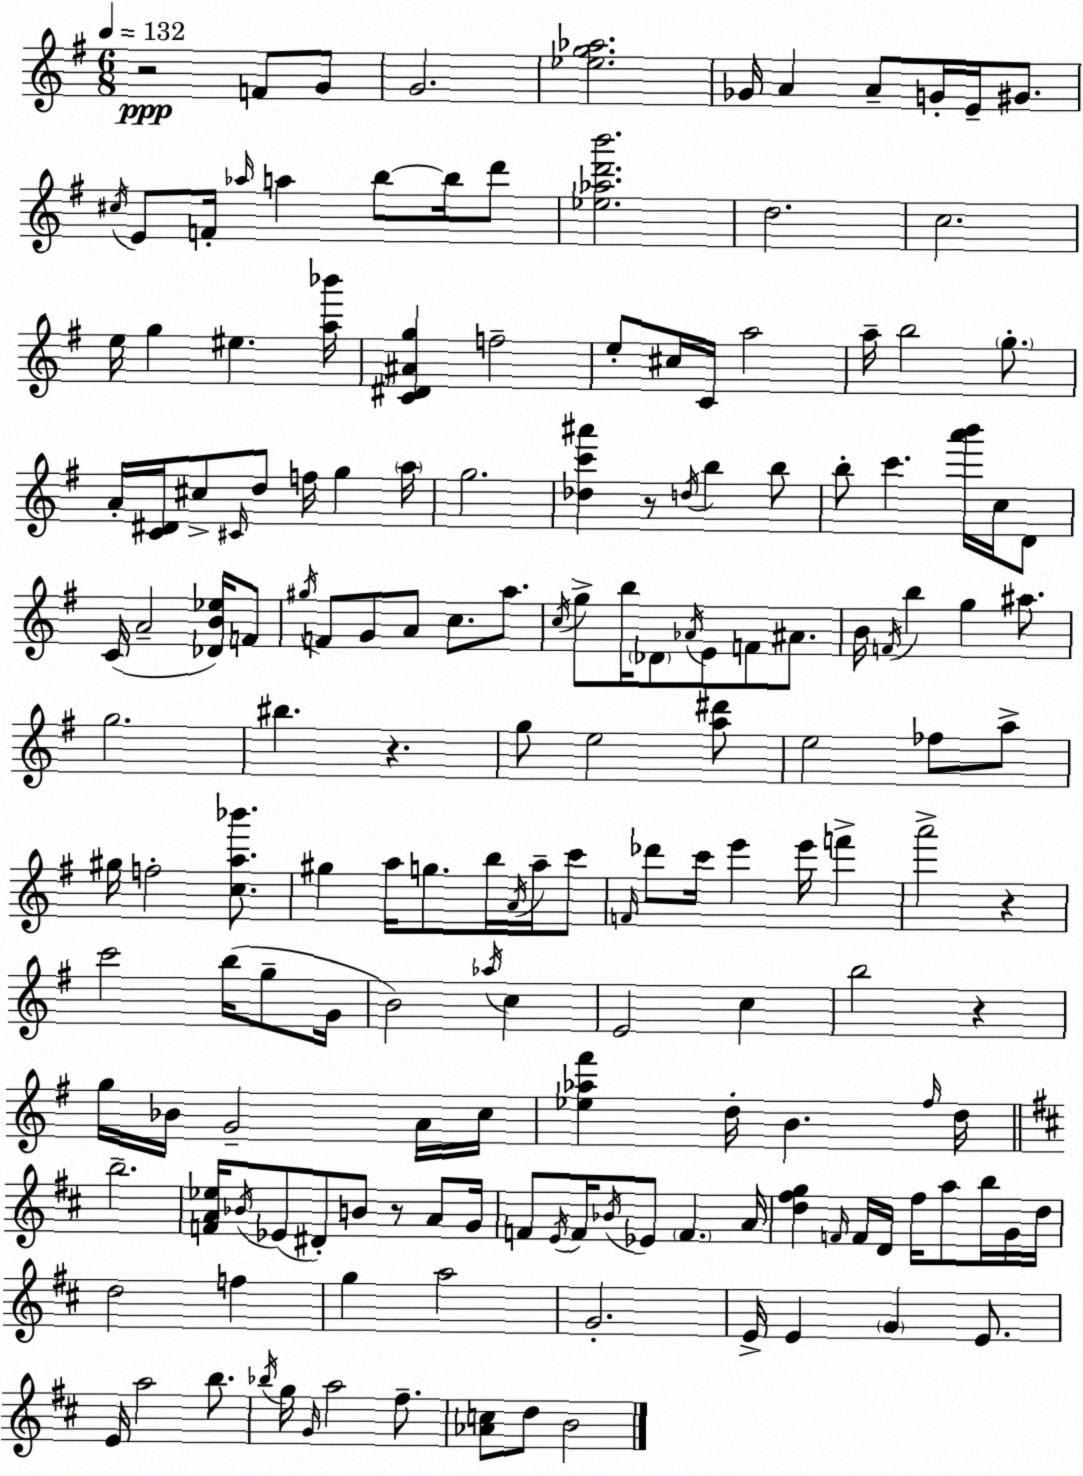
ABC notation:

X:1
T:
M:6/8
L:1/8
Q:1/4=132
K:Em
!ppp!z4 =F G | G6 | [_eg_a]6 | _G/2 A2 !tenuto!A .=G/2 !tenuto!E/2 ^G3/2 |
{/^c/2} E .=F/2 {_a/2} =a2 b- b/2 d' | [_e_ad'b']6 | d6 | c6 |
e/2 g2 ^e3 [a_b']/2 | [C^D^Ag]2 !tenuto!=f4 | .e ^c/2 =C/2 a4 | !tenuto!a/2 b4 .g3/2 |
.A/2 [C^D]/2 !accent!^c {^C/2} =d =f/2 g2 a/2 | g6 | [_dc'^a']2 z {/=d/2} b2 b | .b c'3 [a'b']/2 c/2 D |
(C/2 !tenuto!A4 [_DB_e]/2) =F | {/^g/2} =F =G A c3/2 a3/2 | {/c/2} !accent!g b/2 _D {/_A/2} E =F ^A3/2 | B/2 {/=F/2} b2 g2 ^a3/2 |
g6 | ^b3 z3 | g e4 [a^d'] | e4 _f !accent!a |
^g/2 .=f4 [ca_b']3/2 | ^g2 a/2 =g3/2 b/2 {/A/2} !tenuto!a/2 c' | {=F/2} _d' c'/2 e'2 e'/2 !accent!=f'2 | !accent!a'4 z2 |
c'4 (b/2 !tenuto!g G/2 | B4) {/_a/2} c2 | E4 c2 | b4 z2 |
g/2 _B/2 !tenuto!G4 A/2 c/2 | [_e_af']2 .d/2 B3 {f/2} d/2 ||
K:Bm
!tenuto!b6 | [=FA_e]/2 {/_B/2} (_E .^D) =B z A G/2 | =F {/E/2} =F/2 {/_B/2} _E =F3 A/2 | [dfg]2 {=F/2} =F/2 D/2 ^f/2 a b/2 G/2 d/2 |
d4 =f2 | g2 a4 | .G6 | !accent!E/2 E2 G2 E3/2 |
E/2 a4 b3/2 | {/_b/2} g/2 {G/2} a4 !tenuto!f3/2 | [_A=c] d B4 |]